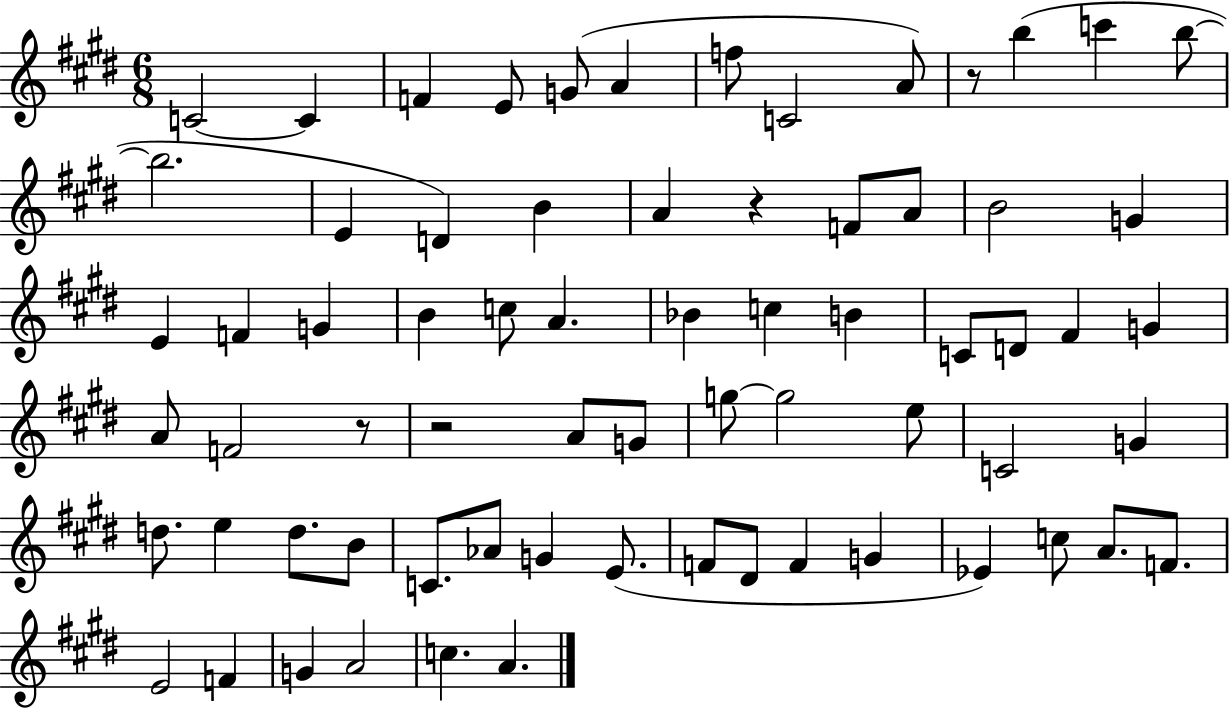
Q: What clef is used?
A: treble